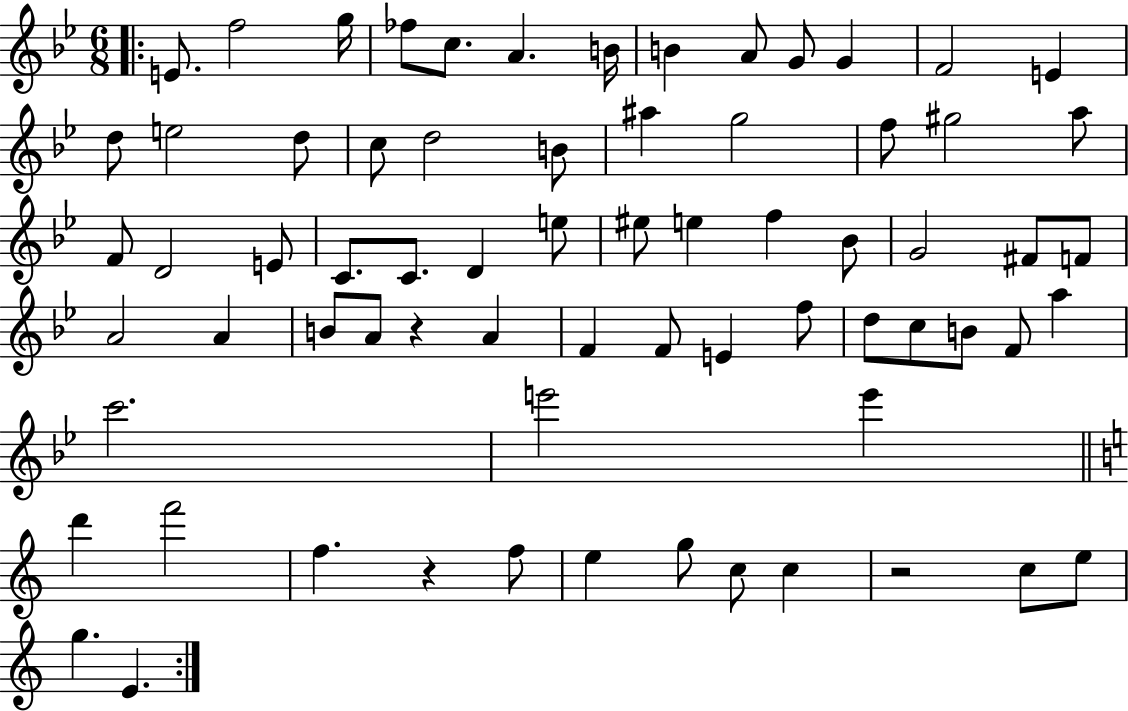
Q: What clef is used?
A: treble